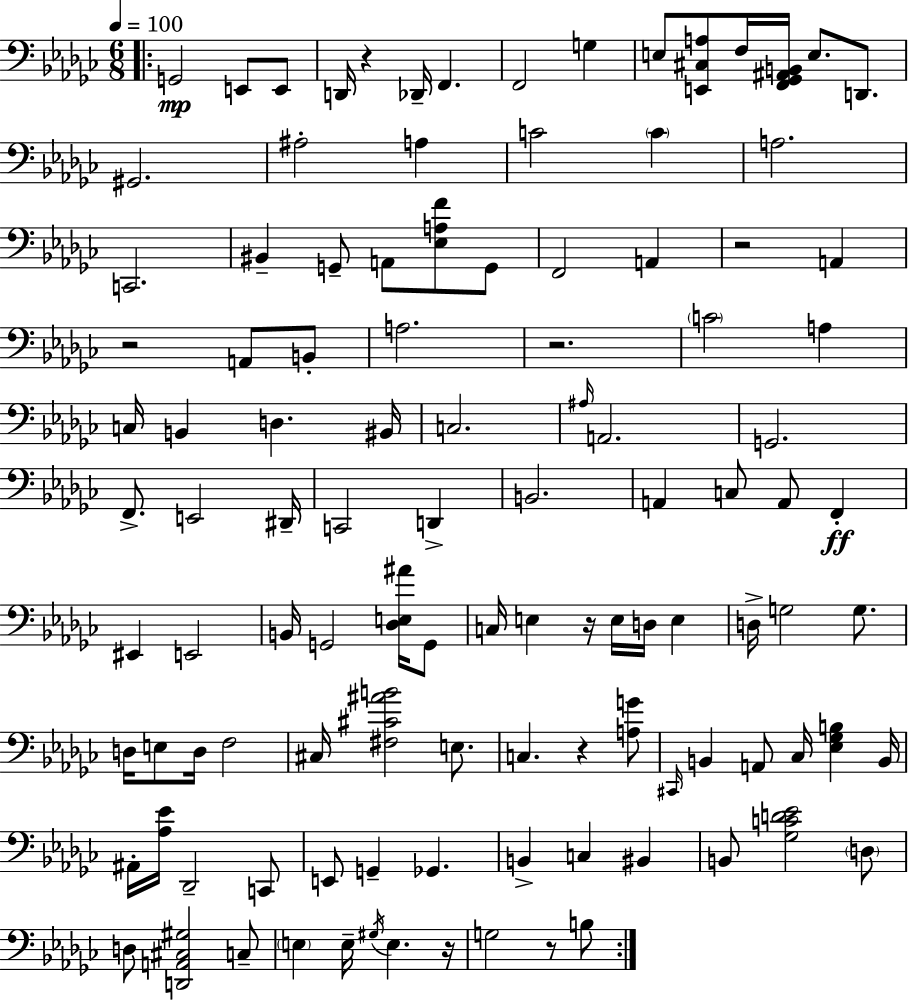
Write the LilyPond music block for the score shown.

{
  \clef bass
  \numericTimeSignature
  \time 6/8
  \key ees \minor
  \tempo 4 = 100
  \repeat volta 2 { \bar ".|:" g,2\mp e,8 e,8 | d,16 r4 des,16-- f,4. | f,2 g4 | e8 <e, cis a>8 f16 <f, ges, ais, b,>16 e8. d,8. | \break gis,2. | ais2-. a4 | c'2 \parenthesize c'4 | a2. | \break c,2. | bis,4-- g,8-- a,8 <ees a f'>8 g,8 | f,2 a,4 | r2 a,4 | \break r2 a,8 b,8-. | a2. | r2. | \parenthesize c'2 a4 | \break c16 b,4 d4. bis,16 | c2. | \grace { ais16 } a,2. | g,2. | \break f,8.-> e,2 dis,16-- | c,2 d,4-> | b,2. | a,4 c8 a,8 f,4-.\ff | \break eis,4 e,2 | b,16 g,2 <des e ais'>16 g,8 | c16 e4 r16 e16 d16 e4 | d16-> g2 g8. | \break d16 e8 d16 f2 | cis16 <fis cis' ais' b'>2 e8. | c4. r4 <a g'>8 | \grace { cis,16 } b,4 a,8 ces16 <ees ges b>4 b,16 | \break ais,16-. <aes ees'>16 des,2-- c,8 | e,8 g,4-- ges,4. | b,4-> c4 bis,4 | b,8 <ges c' d' ees'>2 \parenthesize d8 | \break d8 <d, a, cis gis>2 c8-- | \parenthesize e4 e16-- \acciaccatura { gis16 } e4. r16 | g2 r8 b8 | }
}